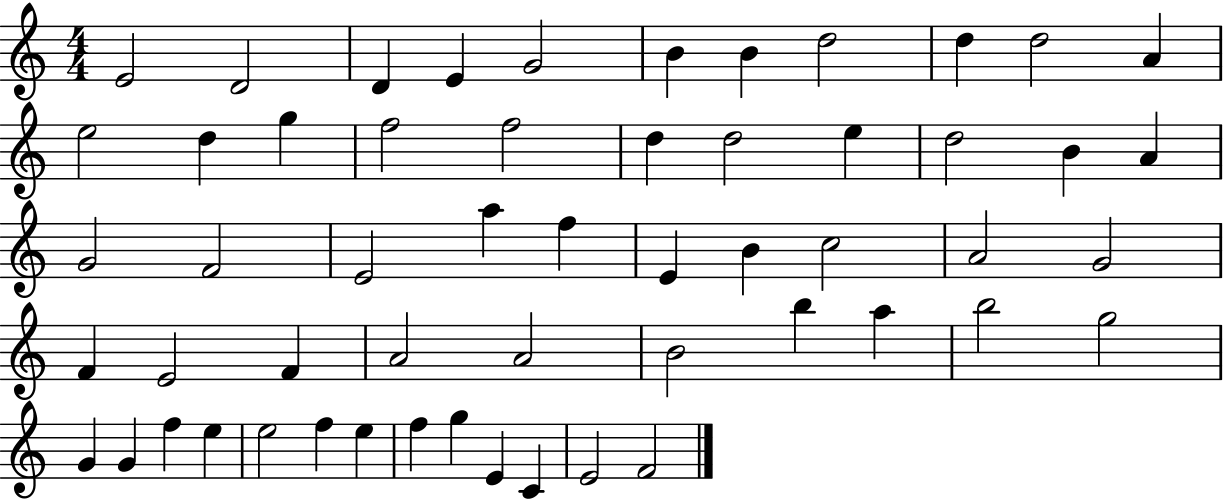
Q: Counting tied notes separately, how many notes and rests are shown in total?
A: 55